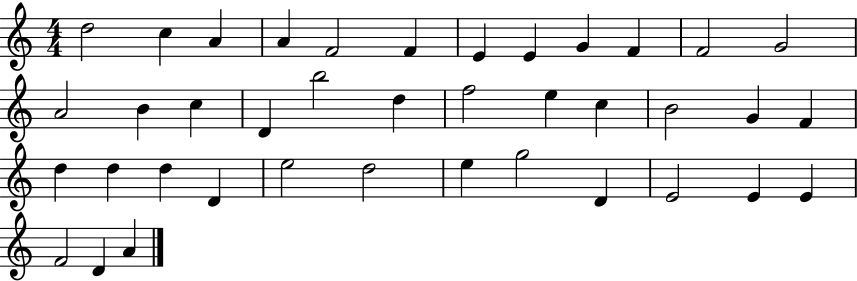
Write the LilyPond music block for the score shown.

{
  \clef treble
  \numericTimeSignature
  \time 4/4
  \key c \major
  d''2 c''4 a'4 | a'4 f'2 f'4 | e'4 e'4 g'4 f'4 | f'2 g'2 | \break a'2 b'4 c''4 | d'4 b''2 d''4 | f''2 e''4 c''4 | b'2 g'4 f'4 | \break d''4 d''4 d''4 d'4 | e''2 d''2 | e''4 g''2 d'4 | e'2 e'4 e'4 | \break f'2 d'4 a'4 | \bar "|."
}